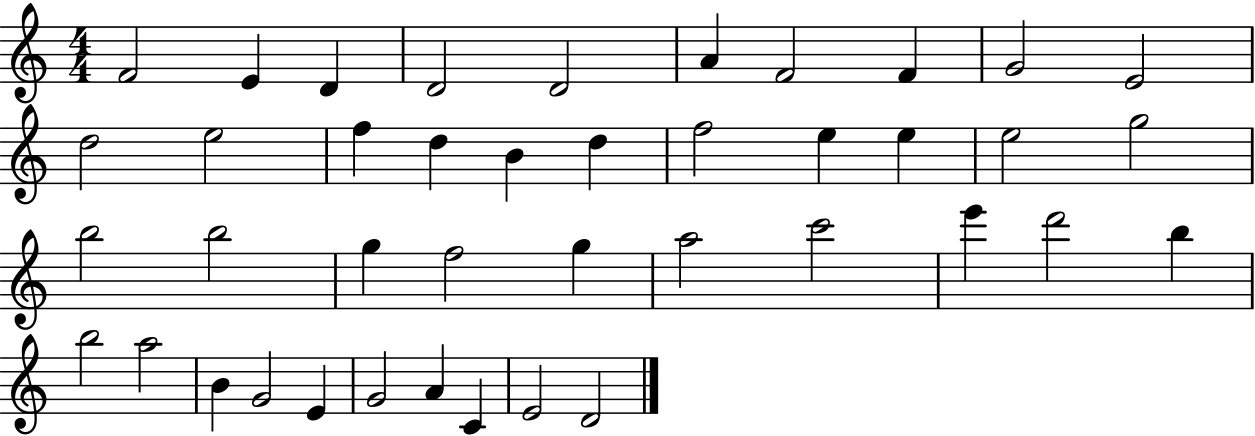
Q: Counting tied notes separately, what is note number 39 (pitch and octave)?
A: C4